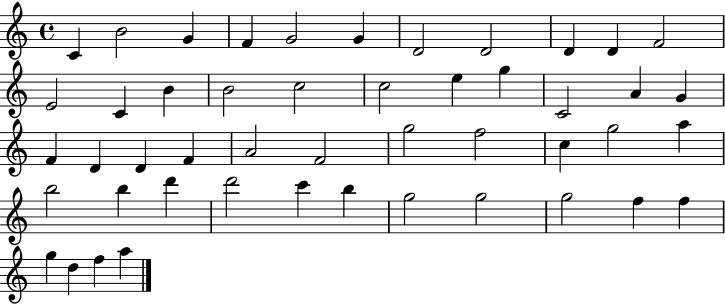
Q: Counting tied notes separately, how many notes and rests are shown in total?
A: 48